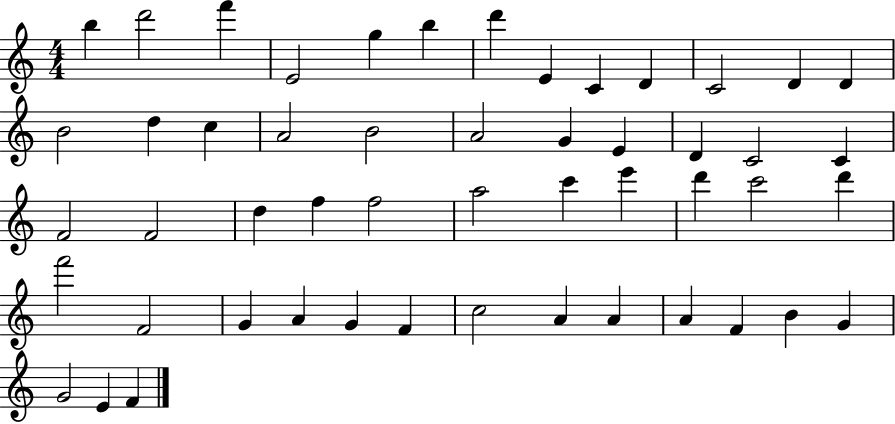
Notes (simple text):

B5/q D6/h F6/q E4/h G5/q B5/q D6/q E4/q C4/q D4/q C4/h D4/q D4/q B4/h D5/q C5/q A4/h B4/h A4/h G4/q E4/q D4/q C4/h C4/q F4/h F4/h D5/q F5/q F5/h A5/h C6/q E6/q D6/q C6/h D6/q F6/h F4/h G4/q A4/q G4/q F4/q C5/h A4/q A4/q A4/q F4/q B4/q G4/q G4/h E4/q F4/q